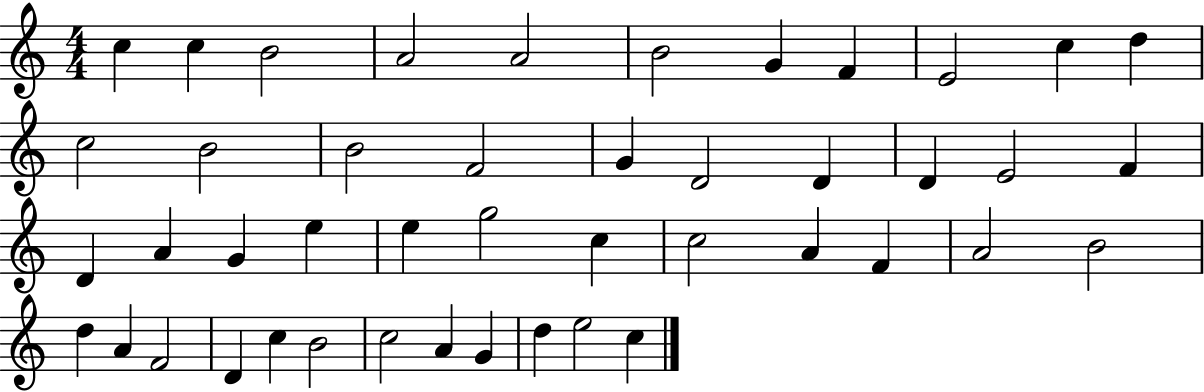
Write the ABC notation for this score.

X:1
T:
M:4/4
L:1/8
K:C
c2 c2 B4 | A4 A4 | B4 G2 F2 | E4 c2 d2 |
c4 B4 | B4 F4 | G2 D4 D2 | D2 E4 F2 |
D2 A2 G2 e2 | e2 g4 c2 | c4 A2 F2 | A4 B4 |
d2 A2 F4 | D2 c2 B4 | c4 A2 G2 | d2 e4 c2 |]